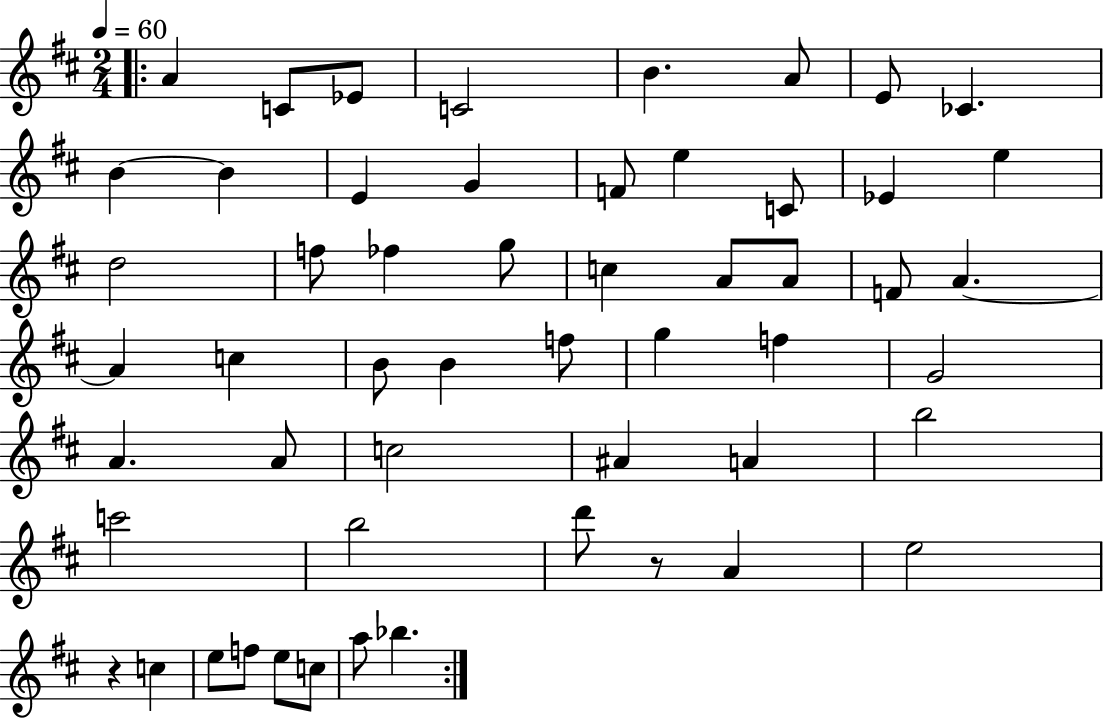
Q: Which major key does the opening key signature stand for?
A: D major